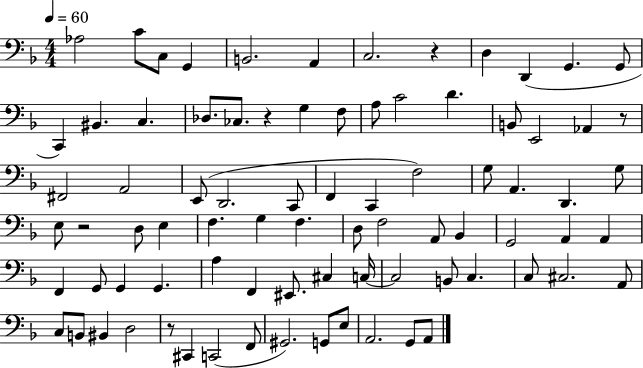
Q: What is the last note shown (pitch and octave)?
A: A2